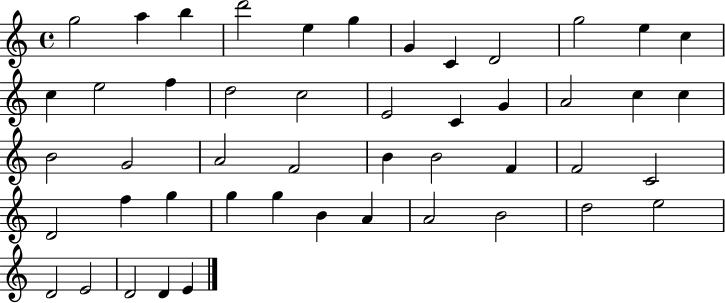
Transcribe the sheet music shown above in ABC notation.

X:1
T:
M:C
L:1/8
K:C
g4 a2 b2 | d'4 e2 g2 | G2 C2 D4 | g4 e2 c2 |
c2 e4 f2 | d4 c4 | E4 C2 G2 | A4 c2 c2 |
B4 G4 | A4 F4 | B2 B4 F2 | F4 C4 |
D4 f2 g2 | g2 g2 B2 A2 | A4 B4 | d4 e4 |
D4 E4 | D4 D2 E2 |]